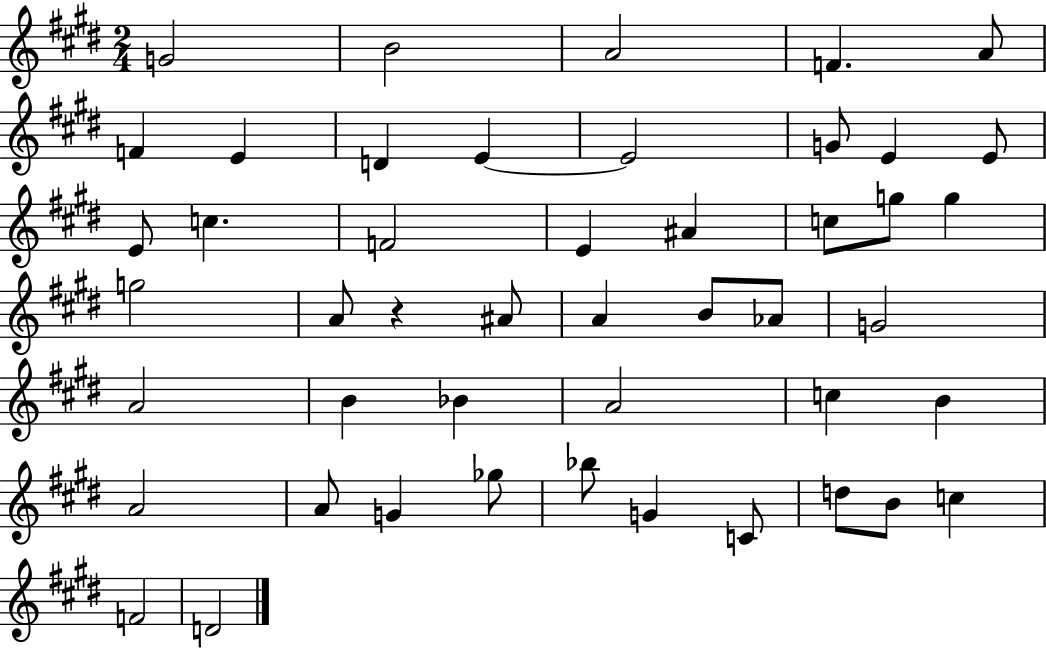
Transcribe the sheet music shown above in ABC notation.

X:1
T:
M:2/4
L:1/8
K:E
=G4 | B4 | A4 | =F3 A |
=F2 E2 | =D2 E2- | E4 | =G E2 E |
E =c3 | =F4 | E2 ^A2 | =c =g =g2 |
=g4 | A z2 ^A | A2 B _A | =G4 |
A4 | B2 _B2 | A4 | =c2 B2 |
A4 | A =G2 _g | _b =G2 =C | =d B =c2 |
=F4 | =D4 |]